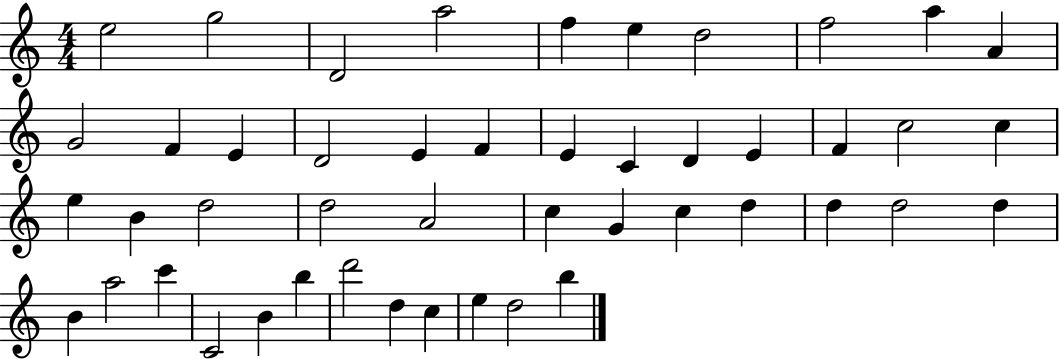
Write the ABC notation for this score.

X:1
T:
M:4/4
L:1/8
K:C
e4 g4 | D4 a4 | f2 e2 d4 | f4 a2 A2 |
G4 F2 E2 | D4 E2 F2 | E2 C2 D2 E2 | F2 c4 c2 |
e2 B2 d4 | d4 A4 | c2 G2 c2 d2 | d2 d4 d2 |
B2 a4 c'2 | C4 B2 b2 | d'4 d2 c2 | e2 d4 b2 |]